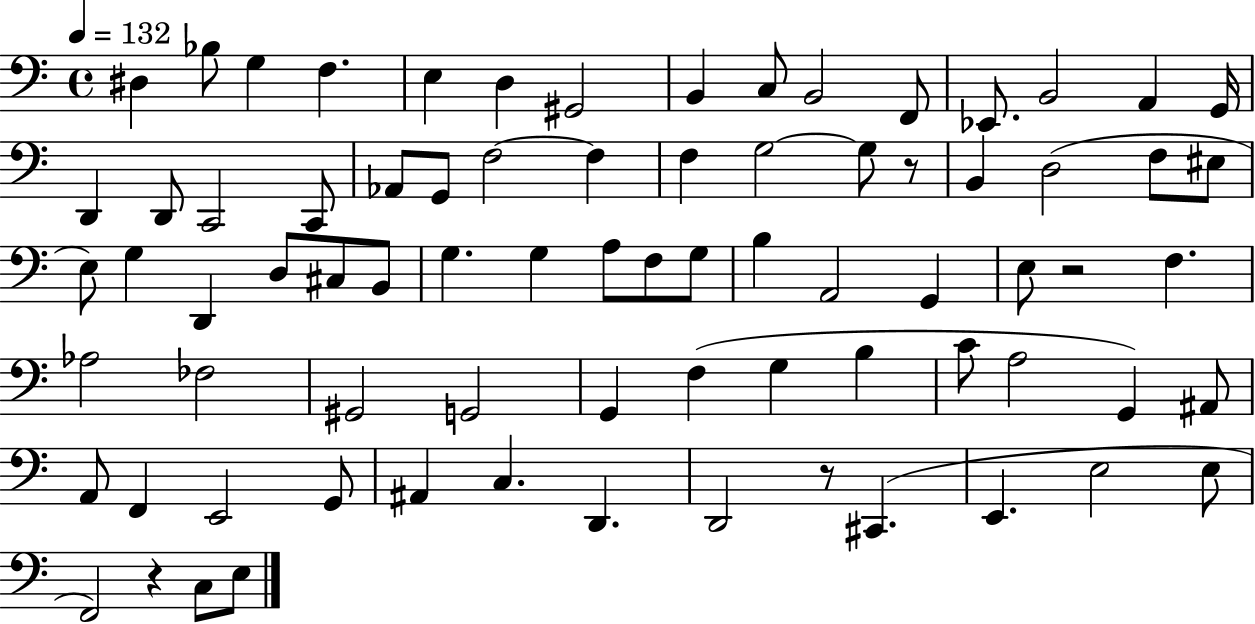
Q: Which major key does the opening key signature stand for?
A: C major